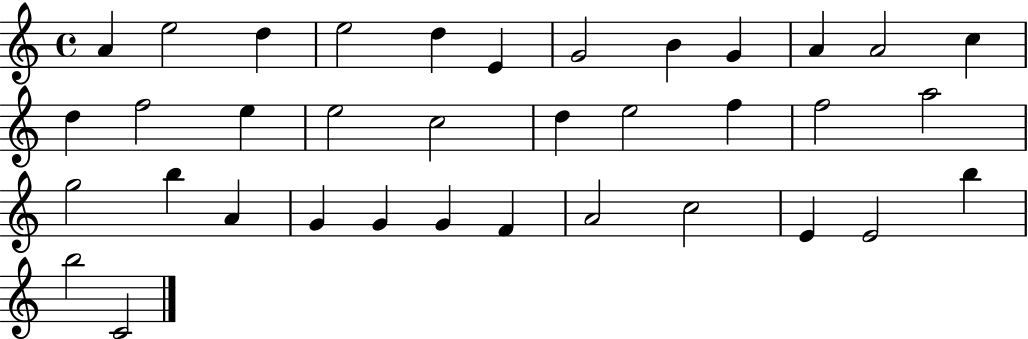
{
  \clef treble
  \time 4/4
  \defaultTimeSignature
  \key c \major
  a'4 e''2 d''4 | e''2 d''4 e'4 | g'2 b'4 g'4 | a'4 a'2 c''4 | \break d''4 f''2 e''4 | e''2 c''2 | d''4 e''2 f''4 | f''2 a''2 | \break g''2 b''4 a'4 | g'4 g'4 g'4 f'4 | a'2 c''2 | e'4 e'2 b''4 | \break b''2 c'2 | \bar "|."
}